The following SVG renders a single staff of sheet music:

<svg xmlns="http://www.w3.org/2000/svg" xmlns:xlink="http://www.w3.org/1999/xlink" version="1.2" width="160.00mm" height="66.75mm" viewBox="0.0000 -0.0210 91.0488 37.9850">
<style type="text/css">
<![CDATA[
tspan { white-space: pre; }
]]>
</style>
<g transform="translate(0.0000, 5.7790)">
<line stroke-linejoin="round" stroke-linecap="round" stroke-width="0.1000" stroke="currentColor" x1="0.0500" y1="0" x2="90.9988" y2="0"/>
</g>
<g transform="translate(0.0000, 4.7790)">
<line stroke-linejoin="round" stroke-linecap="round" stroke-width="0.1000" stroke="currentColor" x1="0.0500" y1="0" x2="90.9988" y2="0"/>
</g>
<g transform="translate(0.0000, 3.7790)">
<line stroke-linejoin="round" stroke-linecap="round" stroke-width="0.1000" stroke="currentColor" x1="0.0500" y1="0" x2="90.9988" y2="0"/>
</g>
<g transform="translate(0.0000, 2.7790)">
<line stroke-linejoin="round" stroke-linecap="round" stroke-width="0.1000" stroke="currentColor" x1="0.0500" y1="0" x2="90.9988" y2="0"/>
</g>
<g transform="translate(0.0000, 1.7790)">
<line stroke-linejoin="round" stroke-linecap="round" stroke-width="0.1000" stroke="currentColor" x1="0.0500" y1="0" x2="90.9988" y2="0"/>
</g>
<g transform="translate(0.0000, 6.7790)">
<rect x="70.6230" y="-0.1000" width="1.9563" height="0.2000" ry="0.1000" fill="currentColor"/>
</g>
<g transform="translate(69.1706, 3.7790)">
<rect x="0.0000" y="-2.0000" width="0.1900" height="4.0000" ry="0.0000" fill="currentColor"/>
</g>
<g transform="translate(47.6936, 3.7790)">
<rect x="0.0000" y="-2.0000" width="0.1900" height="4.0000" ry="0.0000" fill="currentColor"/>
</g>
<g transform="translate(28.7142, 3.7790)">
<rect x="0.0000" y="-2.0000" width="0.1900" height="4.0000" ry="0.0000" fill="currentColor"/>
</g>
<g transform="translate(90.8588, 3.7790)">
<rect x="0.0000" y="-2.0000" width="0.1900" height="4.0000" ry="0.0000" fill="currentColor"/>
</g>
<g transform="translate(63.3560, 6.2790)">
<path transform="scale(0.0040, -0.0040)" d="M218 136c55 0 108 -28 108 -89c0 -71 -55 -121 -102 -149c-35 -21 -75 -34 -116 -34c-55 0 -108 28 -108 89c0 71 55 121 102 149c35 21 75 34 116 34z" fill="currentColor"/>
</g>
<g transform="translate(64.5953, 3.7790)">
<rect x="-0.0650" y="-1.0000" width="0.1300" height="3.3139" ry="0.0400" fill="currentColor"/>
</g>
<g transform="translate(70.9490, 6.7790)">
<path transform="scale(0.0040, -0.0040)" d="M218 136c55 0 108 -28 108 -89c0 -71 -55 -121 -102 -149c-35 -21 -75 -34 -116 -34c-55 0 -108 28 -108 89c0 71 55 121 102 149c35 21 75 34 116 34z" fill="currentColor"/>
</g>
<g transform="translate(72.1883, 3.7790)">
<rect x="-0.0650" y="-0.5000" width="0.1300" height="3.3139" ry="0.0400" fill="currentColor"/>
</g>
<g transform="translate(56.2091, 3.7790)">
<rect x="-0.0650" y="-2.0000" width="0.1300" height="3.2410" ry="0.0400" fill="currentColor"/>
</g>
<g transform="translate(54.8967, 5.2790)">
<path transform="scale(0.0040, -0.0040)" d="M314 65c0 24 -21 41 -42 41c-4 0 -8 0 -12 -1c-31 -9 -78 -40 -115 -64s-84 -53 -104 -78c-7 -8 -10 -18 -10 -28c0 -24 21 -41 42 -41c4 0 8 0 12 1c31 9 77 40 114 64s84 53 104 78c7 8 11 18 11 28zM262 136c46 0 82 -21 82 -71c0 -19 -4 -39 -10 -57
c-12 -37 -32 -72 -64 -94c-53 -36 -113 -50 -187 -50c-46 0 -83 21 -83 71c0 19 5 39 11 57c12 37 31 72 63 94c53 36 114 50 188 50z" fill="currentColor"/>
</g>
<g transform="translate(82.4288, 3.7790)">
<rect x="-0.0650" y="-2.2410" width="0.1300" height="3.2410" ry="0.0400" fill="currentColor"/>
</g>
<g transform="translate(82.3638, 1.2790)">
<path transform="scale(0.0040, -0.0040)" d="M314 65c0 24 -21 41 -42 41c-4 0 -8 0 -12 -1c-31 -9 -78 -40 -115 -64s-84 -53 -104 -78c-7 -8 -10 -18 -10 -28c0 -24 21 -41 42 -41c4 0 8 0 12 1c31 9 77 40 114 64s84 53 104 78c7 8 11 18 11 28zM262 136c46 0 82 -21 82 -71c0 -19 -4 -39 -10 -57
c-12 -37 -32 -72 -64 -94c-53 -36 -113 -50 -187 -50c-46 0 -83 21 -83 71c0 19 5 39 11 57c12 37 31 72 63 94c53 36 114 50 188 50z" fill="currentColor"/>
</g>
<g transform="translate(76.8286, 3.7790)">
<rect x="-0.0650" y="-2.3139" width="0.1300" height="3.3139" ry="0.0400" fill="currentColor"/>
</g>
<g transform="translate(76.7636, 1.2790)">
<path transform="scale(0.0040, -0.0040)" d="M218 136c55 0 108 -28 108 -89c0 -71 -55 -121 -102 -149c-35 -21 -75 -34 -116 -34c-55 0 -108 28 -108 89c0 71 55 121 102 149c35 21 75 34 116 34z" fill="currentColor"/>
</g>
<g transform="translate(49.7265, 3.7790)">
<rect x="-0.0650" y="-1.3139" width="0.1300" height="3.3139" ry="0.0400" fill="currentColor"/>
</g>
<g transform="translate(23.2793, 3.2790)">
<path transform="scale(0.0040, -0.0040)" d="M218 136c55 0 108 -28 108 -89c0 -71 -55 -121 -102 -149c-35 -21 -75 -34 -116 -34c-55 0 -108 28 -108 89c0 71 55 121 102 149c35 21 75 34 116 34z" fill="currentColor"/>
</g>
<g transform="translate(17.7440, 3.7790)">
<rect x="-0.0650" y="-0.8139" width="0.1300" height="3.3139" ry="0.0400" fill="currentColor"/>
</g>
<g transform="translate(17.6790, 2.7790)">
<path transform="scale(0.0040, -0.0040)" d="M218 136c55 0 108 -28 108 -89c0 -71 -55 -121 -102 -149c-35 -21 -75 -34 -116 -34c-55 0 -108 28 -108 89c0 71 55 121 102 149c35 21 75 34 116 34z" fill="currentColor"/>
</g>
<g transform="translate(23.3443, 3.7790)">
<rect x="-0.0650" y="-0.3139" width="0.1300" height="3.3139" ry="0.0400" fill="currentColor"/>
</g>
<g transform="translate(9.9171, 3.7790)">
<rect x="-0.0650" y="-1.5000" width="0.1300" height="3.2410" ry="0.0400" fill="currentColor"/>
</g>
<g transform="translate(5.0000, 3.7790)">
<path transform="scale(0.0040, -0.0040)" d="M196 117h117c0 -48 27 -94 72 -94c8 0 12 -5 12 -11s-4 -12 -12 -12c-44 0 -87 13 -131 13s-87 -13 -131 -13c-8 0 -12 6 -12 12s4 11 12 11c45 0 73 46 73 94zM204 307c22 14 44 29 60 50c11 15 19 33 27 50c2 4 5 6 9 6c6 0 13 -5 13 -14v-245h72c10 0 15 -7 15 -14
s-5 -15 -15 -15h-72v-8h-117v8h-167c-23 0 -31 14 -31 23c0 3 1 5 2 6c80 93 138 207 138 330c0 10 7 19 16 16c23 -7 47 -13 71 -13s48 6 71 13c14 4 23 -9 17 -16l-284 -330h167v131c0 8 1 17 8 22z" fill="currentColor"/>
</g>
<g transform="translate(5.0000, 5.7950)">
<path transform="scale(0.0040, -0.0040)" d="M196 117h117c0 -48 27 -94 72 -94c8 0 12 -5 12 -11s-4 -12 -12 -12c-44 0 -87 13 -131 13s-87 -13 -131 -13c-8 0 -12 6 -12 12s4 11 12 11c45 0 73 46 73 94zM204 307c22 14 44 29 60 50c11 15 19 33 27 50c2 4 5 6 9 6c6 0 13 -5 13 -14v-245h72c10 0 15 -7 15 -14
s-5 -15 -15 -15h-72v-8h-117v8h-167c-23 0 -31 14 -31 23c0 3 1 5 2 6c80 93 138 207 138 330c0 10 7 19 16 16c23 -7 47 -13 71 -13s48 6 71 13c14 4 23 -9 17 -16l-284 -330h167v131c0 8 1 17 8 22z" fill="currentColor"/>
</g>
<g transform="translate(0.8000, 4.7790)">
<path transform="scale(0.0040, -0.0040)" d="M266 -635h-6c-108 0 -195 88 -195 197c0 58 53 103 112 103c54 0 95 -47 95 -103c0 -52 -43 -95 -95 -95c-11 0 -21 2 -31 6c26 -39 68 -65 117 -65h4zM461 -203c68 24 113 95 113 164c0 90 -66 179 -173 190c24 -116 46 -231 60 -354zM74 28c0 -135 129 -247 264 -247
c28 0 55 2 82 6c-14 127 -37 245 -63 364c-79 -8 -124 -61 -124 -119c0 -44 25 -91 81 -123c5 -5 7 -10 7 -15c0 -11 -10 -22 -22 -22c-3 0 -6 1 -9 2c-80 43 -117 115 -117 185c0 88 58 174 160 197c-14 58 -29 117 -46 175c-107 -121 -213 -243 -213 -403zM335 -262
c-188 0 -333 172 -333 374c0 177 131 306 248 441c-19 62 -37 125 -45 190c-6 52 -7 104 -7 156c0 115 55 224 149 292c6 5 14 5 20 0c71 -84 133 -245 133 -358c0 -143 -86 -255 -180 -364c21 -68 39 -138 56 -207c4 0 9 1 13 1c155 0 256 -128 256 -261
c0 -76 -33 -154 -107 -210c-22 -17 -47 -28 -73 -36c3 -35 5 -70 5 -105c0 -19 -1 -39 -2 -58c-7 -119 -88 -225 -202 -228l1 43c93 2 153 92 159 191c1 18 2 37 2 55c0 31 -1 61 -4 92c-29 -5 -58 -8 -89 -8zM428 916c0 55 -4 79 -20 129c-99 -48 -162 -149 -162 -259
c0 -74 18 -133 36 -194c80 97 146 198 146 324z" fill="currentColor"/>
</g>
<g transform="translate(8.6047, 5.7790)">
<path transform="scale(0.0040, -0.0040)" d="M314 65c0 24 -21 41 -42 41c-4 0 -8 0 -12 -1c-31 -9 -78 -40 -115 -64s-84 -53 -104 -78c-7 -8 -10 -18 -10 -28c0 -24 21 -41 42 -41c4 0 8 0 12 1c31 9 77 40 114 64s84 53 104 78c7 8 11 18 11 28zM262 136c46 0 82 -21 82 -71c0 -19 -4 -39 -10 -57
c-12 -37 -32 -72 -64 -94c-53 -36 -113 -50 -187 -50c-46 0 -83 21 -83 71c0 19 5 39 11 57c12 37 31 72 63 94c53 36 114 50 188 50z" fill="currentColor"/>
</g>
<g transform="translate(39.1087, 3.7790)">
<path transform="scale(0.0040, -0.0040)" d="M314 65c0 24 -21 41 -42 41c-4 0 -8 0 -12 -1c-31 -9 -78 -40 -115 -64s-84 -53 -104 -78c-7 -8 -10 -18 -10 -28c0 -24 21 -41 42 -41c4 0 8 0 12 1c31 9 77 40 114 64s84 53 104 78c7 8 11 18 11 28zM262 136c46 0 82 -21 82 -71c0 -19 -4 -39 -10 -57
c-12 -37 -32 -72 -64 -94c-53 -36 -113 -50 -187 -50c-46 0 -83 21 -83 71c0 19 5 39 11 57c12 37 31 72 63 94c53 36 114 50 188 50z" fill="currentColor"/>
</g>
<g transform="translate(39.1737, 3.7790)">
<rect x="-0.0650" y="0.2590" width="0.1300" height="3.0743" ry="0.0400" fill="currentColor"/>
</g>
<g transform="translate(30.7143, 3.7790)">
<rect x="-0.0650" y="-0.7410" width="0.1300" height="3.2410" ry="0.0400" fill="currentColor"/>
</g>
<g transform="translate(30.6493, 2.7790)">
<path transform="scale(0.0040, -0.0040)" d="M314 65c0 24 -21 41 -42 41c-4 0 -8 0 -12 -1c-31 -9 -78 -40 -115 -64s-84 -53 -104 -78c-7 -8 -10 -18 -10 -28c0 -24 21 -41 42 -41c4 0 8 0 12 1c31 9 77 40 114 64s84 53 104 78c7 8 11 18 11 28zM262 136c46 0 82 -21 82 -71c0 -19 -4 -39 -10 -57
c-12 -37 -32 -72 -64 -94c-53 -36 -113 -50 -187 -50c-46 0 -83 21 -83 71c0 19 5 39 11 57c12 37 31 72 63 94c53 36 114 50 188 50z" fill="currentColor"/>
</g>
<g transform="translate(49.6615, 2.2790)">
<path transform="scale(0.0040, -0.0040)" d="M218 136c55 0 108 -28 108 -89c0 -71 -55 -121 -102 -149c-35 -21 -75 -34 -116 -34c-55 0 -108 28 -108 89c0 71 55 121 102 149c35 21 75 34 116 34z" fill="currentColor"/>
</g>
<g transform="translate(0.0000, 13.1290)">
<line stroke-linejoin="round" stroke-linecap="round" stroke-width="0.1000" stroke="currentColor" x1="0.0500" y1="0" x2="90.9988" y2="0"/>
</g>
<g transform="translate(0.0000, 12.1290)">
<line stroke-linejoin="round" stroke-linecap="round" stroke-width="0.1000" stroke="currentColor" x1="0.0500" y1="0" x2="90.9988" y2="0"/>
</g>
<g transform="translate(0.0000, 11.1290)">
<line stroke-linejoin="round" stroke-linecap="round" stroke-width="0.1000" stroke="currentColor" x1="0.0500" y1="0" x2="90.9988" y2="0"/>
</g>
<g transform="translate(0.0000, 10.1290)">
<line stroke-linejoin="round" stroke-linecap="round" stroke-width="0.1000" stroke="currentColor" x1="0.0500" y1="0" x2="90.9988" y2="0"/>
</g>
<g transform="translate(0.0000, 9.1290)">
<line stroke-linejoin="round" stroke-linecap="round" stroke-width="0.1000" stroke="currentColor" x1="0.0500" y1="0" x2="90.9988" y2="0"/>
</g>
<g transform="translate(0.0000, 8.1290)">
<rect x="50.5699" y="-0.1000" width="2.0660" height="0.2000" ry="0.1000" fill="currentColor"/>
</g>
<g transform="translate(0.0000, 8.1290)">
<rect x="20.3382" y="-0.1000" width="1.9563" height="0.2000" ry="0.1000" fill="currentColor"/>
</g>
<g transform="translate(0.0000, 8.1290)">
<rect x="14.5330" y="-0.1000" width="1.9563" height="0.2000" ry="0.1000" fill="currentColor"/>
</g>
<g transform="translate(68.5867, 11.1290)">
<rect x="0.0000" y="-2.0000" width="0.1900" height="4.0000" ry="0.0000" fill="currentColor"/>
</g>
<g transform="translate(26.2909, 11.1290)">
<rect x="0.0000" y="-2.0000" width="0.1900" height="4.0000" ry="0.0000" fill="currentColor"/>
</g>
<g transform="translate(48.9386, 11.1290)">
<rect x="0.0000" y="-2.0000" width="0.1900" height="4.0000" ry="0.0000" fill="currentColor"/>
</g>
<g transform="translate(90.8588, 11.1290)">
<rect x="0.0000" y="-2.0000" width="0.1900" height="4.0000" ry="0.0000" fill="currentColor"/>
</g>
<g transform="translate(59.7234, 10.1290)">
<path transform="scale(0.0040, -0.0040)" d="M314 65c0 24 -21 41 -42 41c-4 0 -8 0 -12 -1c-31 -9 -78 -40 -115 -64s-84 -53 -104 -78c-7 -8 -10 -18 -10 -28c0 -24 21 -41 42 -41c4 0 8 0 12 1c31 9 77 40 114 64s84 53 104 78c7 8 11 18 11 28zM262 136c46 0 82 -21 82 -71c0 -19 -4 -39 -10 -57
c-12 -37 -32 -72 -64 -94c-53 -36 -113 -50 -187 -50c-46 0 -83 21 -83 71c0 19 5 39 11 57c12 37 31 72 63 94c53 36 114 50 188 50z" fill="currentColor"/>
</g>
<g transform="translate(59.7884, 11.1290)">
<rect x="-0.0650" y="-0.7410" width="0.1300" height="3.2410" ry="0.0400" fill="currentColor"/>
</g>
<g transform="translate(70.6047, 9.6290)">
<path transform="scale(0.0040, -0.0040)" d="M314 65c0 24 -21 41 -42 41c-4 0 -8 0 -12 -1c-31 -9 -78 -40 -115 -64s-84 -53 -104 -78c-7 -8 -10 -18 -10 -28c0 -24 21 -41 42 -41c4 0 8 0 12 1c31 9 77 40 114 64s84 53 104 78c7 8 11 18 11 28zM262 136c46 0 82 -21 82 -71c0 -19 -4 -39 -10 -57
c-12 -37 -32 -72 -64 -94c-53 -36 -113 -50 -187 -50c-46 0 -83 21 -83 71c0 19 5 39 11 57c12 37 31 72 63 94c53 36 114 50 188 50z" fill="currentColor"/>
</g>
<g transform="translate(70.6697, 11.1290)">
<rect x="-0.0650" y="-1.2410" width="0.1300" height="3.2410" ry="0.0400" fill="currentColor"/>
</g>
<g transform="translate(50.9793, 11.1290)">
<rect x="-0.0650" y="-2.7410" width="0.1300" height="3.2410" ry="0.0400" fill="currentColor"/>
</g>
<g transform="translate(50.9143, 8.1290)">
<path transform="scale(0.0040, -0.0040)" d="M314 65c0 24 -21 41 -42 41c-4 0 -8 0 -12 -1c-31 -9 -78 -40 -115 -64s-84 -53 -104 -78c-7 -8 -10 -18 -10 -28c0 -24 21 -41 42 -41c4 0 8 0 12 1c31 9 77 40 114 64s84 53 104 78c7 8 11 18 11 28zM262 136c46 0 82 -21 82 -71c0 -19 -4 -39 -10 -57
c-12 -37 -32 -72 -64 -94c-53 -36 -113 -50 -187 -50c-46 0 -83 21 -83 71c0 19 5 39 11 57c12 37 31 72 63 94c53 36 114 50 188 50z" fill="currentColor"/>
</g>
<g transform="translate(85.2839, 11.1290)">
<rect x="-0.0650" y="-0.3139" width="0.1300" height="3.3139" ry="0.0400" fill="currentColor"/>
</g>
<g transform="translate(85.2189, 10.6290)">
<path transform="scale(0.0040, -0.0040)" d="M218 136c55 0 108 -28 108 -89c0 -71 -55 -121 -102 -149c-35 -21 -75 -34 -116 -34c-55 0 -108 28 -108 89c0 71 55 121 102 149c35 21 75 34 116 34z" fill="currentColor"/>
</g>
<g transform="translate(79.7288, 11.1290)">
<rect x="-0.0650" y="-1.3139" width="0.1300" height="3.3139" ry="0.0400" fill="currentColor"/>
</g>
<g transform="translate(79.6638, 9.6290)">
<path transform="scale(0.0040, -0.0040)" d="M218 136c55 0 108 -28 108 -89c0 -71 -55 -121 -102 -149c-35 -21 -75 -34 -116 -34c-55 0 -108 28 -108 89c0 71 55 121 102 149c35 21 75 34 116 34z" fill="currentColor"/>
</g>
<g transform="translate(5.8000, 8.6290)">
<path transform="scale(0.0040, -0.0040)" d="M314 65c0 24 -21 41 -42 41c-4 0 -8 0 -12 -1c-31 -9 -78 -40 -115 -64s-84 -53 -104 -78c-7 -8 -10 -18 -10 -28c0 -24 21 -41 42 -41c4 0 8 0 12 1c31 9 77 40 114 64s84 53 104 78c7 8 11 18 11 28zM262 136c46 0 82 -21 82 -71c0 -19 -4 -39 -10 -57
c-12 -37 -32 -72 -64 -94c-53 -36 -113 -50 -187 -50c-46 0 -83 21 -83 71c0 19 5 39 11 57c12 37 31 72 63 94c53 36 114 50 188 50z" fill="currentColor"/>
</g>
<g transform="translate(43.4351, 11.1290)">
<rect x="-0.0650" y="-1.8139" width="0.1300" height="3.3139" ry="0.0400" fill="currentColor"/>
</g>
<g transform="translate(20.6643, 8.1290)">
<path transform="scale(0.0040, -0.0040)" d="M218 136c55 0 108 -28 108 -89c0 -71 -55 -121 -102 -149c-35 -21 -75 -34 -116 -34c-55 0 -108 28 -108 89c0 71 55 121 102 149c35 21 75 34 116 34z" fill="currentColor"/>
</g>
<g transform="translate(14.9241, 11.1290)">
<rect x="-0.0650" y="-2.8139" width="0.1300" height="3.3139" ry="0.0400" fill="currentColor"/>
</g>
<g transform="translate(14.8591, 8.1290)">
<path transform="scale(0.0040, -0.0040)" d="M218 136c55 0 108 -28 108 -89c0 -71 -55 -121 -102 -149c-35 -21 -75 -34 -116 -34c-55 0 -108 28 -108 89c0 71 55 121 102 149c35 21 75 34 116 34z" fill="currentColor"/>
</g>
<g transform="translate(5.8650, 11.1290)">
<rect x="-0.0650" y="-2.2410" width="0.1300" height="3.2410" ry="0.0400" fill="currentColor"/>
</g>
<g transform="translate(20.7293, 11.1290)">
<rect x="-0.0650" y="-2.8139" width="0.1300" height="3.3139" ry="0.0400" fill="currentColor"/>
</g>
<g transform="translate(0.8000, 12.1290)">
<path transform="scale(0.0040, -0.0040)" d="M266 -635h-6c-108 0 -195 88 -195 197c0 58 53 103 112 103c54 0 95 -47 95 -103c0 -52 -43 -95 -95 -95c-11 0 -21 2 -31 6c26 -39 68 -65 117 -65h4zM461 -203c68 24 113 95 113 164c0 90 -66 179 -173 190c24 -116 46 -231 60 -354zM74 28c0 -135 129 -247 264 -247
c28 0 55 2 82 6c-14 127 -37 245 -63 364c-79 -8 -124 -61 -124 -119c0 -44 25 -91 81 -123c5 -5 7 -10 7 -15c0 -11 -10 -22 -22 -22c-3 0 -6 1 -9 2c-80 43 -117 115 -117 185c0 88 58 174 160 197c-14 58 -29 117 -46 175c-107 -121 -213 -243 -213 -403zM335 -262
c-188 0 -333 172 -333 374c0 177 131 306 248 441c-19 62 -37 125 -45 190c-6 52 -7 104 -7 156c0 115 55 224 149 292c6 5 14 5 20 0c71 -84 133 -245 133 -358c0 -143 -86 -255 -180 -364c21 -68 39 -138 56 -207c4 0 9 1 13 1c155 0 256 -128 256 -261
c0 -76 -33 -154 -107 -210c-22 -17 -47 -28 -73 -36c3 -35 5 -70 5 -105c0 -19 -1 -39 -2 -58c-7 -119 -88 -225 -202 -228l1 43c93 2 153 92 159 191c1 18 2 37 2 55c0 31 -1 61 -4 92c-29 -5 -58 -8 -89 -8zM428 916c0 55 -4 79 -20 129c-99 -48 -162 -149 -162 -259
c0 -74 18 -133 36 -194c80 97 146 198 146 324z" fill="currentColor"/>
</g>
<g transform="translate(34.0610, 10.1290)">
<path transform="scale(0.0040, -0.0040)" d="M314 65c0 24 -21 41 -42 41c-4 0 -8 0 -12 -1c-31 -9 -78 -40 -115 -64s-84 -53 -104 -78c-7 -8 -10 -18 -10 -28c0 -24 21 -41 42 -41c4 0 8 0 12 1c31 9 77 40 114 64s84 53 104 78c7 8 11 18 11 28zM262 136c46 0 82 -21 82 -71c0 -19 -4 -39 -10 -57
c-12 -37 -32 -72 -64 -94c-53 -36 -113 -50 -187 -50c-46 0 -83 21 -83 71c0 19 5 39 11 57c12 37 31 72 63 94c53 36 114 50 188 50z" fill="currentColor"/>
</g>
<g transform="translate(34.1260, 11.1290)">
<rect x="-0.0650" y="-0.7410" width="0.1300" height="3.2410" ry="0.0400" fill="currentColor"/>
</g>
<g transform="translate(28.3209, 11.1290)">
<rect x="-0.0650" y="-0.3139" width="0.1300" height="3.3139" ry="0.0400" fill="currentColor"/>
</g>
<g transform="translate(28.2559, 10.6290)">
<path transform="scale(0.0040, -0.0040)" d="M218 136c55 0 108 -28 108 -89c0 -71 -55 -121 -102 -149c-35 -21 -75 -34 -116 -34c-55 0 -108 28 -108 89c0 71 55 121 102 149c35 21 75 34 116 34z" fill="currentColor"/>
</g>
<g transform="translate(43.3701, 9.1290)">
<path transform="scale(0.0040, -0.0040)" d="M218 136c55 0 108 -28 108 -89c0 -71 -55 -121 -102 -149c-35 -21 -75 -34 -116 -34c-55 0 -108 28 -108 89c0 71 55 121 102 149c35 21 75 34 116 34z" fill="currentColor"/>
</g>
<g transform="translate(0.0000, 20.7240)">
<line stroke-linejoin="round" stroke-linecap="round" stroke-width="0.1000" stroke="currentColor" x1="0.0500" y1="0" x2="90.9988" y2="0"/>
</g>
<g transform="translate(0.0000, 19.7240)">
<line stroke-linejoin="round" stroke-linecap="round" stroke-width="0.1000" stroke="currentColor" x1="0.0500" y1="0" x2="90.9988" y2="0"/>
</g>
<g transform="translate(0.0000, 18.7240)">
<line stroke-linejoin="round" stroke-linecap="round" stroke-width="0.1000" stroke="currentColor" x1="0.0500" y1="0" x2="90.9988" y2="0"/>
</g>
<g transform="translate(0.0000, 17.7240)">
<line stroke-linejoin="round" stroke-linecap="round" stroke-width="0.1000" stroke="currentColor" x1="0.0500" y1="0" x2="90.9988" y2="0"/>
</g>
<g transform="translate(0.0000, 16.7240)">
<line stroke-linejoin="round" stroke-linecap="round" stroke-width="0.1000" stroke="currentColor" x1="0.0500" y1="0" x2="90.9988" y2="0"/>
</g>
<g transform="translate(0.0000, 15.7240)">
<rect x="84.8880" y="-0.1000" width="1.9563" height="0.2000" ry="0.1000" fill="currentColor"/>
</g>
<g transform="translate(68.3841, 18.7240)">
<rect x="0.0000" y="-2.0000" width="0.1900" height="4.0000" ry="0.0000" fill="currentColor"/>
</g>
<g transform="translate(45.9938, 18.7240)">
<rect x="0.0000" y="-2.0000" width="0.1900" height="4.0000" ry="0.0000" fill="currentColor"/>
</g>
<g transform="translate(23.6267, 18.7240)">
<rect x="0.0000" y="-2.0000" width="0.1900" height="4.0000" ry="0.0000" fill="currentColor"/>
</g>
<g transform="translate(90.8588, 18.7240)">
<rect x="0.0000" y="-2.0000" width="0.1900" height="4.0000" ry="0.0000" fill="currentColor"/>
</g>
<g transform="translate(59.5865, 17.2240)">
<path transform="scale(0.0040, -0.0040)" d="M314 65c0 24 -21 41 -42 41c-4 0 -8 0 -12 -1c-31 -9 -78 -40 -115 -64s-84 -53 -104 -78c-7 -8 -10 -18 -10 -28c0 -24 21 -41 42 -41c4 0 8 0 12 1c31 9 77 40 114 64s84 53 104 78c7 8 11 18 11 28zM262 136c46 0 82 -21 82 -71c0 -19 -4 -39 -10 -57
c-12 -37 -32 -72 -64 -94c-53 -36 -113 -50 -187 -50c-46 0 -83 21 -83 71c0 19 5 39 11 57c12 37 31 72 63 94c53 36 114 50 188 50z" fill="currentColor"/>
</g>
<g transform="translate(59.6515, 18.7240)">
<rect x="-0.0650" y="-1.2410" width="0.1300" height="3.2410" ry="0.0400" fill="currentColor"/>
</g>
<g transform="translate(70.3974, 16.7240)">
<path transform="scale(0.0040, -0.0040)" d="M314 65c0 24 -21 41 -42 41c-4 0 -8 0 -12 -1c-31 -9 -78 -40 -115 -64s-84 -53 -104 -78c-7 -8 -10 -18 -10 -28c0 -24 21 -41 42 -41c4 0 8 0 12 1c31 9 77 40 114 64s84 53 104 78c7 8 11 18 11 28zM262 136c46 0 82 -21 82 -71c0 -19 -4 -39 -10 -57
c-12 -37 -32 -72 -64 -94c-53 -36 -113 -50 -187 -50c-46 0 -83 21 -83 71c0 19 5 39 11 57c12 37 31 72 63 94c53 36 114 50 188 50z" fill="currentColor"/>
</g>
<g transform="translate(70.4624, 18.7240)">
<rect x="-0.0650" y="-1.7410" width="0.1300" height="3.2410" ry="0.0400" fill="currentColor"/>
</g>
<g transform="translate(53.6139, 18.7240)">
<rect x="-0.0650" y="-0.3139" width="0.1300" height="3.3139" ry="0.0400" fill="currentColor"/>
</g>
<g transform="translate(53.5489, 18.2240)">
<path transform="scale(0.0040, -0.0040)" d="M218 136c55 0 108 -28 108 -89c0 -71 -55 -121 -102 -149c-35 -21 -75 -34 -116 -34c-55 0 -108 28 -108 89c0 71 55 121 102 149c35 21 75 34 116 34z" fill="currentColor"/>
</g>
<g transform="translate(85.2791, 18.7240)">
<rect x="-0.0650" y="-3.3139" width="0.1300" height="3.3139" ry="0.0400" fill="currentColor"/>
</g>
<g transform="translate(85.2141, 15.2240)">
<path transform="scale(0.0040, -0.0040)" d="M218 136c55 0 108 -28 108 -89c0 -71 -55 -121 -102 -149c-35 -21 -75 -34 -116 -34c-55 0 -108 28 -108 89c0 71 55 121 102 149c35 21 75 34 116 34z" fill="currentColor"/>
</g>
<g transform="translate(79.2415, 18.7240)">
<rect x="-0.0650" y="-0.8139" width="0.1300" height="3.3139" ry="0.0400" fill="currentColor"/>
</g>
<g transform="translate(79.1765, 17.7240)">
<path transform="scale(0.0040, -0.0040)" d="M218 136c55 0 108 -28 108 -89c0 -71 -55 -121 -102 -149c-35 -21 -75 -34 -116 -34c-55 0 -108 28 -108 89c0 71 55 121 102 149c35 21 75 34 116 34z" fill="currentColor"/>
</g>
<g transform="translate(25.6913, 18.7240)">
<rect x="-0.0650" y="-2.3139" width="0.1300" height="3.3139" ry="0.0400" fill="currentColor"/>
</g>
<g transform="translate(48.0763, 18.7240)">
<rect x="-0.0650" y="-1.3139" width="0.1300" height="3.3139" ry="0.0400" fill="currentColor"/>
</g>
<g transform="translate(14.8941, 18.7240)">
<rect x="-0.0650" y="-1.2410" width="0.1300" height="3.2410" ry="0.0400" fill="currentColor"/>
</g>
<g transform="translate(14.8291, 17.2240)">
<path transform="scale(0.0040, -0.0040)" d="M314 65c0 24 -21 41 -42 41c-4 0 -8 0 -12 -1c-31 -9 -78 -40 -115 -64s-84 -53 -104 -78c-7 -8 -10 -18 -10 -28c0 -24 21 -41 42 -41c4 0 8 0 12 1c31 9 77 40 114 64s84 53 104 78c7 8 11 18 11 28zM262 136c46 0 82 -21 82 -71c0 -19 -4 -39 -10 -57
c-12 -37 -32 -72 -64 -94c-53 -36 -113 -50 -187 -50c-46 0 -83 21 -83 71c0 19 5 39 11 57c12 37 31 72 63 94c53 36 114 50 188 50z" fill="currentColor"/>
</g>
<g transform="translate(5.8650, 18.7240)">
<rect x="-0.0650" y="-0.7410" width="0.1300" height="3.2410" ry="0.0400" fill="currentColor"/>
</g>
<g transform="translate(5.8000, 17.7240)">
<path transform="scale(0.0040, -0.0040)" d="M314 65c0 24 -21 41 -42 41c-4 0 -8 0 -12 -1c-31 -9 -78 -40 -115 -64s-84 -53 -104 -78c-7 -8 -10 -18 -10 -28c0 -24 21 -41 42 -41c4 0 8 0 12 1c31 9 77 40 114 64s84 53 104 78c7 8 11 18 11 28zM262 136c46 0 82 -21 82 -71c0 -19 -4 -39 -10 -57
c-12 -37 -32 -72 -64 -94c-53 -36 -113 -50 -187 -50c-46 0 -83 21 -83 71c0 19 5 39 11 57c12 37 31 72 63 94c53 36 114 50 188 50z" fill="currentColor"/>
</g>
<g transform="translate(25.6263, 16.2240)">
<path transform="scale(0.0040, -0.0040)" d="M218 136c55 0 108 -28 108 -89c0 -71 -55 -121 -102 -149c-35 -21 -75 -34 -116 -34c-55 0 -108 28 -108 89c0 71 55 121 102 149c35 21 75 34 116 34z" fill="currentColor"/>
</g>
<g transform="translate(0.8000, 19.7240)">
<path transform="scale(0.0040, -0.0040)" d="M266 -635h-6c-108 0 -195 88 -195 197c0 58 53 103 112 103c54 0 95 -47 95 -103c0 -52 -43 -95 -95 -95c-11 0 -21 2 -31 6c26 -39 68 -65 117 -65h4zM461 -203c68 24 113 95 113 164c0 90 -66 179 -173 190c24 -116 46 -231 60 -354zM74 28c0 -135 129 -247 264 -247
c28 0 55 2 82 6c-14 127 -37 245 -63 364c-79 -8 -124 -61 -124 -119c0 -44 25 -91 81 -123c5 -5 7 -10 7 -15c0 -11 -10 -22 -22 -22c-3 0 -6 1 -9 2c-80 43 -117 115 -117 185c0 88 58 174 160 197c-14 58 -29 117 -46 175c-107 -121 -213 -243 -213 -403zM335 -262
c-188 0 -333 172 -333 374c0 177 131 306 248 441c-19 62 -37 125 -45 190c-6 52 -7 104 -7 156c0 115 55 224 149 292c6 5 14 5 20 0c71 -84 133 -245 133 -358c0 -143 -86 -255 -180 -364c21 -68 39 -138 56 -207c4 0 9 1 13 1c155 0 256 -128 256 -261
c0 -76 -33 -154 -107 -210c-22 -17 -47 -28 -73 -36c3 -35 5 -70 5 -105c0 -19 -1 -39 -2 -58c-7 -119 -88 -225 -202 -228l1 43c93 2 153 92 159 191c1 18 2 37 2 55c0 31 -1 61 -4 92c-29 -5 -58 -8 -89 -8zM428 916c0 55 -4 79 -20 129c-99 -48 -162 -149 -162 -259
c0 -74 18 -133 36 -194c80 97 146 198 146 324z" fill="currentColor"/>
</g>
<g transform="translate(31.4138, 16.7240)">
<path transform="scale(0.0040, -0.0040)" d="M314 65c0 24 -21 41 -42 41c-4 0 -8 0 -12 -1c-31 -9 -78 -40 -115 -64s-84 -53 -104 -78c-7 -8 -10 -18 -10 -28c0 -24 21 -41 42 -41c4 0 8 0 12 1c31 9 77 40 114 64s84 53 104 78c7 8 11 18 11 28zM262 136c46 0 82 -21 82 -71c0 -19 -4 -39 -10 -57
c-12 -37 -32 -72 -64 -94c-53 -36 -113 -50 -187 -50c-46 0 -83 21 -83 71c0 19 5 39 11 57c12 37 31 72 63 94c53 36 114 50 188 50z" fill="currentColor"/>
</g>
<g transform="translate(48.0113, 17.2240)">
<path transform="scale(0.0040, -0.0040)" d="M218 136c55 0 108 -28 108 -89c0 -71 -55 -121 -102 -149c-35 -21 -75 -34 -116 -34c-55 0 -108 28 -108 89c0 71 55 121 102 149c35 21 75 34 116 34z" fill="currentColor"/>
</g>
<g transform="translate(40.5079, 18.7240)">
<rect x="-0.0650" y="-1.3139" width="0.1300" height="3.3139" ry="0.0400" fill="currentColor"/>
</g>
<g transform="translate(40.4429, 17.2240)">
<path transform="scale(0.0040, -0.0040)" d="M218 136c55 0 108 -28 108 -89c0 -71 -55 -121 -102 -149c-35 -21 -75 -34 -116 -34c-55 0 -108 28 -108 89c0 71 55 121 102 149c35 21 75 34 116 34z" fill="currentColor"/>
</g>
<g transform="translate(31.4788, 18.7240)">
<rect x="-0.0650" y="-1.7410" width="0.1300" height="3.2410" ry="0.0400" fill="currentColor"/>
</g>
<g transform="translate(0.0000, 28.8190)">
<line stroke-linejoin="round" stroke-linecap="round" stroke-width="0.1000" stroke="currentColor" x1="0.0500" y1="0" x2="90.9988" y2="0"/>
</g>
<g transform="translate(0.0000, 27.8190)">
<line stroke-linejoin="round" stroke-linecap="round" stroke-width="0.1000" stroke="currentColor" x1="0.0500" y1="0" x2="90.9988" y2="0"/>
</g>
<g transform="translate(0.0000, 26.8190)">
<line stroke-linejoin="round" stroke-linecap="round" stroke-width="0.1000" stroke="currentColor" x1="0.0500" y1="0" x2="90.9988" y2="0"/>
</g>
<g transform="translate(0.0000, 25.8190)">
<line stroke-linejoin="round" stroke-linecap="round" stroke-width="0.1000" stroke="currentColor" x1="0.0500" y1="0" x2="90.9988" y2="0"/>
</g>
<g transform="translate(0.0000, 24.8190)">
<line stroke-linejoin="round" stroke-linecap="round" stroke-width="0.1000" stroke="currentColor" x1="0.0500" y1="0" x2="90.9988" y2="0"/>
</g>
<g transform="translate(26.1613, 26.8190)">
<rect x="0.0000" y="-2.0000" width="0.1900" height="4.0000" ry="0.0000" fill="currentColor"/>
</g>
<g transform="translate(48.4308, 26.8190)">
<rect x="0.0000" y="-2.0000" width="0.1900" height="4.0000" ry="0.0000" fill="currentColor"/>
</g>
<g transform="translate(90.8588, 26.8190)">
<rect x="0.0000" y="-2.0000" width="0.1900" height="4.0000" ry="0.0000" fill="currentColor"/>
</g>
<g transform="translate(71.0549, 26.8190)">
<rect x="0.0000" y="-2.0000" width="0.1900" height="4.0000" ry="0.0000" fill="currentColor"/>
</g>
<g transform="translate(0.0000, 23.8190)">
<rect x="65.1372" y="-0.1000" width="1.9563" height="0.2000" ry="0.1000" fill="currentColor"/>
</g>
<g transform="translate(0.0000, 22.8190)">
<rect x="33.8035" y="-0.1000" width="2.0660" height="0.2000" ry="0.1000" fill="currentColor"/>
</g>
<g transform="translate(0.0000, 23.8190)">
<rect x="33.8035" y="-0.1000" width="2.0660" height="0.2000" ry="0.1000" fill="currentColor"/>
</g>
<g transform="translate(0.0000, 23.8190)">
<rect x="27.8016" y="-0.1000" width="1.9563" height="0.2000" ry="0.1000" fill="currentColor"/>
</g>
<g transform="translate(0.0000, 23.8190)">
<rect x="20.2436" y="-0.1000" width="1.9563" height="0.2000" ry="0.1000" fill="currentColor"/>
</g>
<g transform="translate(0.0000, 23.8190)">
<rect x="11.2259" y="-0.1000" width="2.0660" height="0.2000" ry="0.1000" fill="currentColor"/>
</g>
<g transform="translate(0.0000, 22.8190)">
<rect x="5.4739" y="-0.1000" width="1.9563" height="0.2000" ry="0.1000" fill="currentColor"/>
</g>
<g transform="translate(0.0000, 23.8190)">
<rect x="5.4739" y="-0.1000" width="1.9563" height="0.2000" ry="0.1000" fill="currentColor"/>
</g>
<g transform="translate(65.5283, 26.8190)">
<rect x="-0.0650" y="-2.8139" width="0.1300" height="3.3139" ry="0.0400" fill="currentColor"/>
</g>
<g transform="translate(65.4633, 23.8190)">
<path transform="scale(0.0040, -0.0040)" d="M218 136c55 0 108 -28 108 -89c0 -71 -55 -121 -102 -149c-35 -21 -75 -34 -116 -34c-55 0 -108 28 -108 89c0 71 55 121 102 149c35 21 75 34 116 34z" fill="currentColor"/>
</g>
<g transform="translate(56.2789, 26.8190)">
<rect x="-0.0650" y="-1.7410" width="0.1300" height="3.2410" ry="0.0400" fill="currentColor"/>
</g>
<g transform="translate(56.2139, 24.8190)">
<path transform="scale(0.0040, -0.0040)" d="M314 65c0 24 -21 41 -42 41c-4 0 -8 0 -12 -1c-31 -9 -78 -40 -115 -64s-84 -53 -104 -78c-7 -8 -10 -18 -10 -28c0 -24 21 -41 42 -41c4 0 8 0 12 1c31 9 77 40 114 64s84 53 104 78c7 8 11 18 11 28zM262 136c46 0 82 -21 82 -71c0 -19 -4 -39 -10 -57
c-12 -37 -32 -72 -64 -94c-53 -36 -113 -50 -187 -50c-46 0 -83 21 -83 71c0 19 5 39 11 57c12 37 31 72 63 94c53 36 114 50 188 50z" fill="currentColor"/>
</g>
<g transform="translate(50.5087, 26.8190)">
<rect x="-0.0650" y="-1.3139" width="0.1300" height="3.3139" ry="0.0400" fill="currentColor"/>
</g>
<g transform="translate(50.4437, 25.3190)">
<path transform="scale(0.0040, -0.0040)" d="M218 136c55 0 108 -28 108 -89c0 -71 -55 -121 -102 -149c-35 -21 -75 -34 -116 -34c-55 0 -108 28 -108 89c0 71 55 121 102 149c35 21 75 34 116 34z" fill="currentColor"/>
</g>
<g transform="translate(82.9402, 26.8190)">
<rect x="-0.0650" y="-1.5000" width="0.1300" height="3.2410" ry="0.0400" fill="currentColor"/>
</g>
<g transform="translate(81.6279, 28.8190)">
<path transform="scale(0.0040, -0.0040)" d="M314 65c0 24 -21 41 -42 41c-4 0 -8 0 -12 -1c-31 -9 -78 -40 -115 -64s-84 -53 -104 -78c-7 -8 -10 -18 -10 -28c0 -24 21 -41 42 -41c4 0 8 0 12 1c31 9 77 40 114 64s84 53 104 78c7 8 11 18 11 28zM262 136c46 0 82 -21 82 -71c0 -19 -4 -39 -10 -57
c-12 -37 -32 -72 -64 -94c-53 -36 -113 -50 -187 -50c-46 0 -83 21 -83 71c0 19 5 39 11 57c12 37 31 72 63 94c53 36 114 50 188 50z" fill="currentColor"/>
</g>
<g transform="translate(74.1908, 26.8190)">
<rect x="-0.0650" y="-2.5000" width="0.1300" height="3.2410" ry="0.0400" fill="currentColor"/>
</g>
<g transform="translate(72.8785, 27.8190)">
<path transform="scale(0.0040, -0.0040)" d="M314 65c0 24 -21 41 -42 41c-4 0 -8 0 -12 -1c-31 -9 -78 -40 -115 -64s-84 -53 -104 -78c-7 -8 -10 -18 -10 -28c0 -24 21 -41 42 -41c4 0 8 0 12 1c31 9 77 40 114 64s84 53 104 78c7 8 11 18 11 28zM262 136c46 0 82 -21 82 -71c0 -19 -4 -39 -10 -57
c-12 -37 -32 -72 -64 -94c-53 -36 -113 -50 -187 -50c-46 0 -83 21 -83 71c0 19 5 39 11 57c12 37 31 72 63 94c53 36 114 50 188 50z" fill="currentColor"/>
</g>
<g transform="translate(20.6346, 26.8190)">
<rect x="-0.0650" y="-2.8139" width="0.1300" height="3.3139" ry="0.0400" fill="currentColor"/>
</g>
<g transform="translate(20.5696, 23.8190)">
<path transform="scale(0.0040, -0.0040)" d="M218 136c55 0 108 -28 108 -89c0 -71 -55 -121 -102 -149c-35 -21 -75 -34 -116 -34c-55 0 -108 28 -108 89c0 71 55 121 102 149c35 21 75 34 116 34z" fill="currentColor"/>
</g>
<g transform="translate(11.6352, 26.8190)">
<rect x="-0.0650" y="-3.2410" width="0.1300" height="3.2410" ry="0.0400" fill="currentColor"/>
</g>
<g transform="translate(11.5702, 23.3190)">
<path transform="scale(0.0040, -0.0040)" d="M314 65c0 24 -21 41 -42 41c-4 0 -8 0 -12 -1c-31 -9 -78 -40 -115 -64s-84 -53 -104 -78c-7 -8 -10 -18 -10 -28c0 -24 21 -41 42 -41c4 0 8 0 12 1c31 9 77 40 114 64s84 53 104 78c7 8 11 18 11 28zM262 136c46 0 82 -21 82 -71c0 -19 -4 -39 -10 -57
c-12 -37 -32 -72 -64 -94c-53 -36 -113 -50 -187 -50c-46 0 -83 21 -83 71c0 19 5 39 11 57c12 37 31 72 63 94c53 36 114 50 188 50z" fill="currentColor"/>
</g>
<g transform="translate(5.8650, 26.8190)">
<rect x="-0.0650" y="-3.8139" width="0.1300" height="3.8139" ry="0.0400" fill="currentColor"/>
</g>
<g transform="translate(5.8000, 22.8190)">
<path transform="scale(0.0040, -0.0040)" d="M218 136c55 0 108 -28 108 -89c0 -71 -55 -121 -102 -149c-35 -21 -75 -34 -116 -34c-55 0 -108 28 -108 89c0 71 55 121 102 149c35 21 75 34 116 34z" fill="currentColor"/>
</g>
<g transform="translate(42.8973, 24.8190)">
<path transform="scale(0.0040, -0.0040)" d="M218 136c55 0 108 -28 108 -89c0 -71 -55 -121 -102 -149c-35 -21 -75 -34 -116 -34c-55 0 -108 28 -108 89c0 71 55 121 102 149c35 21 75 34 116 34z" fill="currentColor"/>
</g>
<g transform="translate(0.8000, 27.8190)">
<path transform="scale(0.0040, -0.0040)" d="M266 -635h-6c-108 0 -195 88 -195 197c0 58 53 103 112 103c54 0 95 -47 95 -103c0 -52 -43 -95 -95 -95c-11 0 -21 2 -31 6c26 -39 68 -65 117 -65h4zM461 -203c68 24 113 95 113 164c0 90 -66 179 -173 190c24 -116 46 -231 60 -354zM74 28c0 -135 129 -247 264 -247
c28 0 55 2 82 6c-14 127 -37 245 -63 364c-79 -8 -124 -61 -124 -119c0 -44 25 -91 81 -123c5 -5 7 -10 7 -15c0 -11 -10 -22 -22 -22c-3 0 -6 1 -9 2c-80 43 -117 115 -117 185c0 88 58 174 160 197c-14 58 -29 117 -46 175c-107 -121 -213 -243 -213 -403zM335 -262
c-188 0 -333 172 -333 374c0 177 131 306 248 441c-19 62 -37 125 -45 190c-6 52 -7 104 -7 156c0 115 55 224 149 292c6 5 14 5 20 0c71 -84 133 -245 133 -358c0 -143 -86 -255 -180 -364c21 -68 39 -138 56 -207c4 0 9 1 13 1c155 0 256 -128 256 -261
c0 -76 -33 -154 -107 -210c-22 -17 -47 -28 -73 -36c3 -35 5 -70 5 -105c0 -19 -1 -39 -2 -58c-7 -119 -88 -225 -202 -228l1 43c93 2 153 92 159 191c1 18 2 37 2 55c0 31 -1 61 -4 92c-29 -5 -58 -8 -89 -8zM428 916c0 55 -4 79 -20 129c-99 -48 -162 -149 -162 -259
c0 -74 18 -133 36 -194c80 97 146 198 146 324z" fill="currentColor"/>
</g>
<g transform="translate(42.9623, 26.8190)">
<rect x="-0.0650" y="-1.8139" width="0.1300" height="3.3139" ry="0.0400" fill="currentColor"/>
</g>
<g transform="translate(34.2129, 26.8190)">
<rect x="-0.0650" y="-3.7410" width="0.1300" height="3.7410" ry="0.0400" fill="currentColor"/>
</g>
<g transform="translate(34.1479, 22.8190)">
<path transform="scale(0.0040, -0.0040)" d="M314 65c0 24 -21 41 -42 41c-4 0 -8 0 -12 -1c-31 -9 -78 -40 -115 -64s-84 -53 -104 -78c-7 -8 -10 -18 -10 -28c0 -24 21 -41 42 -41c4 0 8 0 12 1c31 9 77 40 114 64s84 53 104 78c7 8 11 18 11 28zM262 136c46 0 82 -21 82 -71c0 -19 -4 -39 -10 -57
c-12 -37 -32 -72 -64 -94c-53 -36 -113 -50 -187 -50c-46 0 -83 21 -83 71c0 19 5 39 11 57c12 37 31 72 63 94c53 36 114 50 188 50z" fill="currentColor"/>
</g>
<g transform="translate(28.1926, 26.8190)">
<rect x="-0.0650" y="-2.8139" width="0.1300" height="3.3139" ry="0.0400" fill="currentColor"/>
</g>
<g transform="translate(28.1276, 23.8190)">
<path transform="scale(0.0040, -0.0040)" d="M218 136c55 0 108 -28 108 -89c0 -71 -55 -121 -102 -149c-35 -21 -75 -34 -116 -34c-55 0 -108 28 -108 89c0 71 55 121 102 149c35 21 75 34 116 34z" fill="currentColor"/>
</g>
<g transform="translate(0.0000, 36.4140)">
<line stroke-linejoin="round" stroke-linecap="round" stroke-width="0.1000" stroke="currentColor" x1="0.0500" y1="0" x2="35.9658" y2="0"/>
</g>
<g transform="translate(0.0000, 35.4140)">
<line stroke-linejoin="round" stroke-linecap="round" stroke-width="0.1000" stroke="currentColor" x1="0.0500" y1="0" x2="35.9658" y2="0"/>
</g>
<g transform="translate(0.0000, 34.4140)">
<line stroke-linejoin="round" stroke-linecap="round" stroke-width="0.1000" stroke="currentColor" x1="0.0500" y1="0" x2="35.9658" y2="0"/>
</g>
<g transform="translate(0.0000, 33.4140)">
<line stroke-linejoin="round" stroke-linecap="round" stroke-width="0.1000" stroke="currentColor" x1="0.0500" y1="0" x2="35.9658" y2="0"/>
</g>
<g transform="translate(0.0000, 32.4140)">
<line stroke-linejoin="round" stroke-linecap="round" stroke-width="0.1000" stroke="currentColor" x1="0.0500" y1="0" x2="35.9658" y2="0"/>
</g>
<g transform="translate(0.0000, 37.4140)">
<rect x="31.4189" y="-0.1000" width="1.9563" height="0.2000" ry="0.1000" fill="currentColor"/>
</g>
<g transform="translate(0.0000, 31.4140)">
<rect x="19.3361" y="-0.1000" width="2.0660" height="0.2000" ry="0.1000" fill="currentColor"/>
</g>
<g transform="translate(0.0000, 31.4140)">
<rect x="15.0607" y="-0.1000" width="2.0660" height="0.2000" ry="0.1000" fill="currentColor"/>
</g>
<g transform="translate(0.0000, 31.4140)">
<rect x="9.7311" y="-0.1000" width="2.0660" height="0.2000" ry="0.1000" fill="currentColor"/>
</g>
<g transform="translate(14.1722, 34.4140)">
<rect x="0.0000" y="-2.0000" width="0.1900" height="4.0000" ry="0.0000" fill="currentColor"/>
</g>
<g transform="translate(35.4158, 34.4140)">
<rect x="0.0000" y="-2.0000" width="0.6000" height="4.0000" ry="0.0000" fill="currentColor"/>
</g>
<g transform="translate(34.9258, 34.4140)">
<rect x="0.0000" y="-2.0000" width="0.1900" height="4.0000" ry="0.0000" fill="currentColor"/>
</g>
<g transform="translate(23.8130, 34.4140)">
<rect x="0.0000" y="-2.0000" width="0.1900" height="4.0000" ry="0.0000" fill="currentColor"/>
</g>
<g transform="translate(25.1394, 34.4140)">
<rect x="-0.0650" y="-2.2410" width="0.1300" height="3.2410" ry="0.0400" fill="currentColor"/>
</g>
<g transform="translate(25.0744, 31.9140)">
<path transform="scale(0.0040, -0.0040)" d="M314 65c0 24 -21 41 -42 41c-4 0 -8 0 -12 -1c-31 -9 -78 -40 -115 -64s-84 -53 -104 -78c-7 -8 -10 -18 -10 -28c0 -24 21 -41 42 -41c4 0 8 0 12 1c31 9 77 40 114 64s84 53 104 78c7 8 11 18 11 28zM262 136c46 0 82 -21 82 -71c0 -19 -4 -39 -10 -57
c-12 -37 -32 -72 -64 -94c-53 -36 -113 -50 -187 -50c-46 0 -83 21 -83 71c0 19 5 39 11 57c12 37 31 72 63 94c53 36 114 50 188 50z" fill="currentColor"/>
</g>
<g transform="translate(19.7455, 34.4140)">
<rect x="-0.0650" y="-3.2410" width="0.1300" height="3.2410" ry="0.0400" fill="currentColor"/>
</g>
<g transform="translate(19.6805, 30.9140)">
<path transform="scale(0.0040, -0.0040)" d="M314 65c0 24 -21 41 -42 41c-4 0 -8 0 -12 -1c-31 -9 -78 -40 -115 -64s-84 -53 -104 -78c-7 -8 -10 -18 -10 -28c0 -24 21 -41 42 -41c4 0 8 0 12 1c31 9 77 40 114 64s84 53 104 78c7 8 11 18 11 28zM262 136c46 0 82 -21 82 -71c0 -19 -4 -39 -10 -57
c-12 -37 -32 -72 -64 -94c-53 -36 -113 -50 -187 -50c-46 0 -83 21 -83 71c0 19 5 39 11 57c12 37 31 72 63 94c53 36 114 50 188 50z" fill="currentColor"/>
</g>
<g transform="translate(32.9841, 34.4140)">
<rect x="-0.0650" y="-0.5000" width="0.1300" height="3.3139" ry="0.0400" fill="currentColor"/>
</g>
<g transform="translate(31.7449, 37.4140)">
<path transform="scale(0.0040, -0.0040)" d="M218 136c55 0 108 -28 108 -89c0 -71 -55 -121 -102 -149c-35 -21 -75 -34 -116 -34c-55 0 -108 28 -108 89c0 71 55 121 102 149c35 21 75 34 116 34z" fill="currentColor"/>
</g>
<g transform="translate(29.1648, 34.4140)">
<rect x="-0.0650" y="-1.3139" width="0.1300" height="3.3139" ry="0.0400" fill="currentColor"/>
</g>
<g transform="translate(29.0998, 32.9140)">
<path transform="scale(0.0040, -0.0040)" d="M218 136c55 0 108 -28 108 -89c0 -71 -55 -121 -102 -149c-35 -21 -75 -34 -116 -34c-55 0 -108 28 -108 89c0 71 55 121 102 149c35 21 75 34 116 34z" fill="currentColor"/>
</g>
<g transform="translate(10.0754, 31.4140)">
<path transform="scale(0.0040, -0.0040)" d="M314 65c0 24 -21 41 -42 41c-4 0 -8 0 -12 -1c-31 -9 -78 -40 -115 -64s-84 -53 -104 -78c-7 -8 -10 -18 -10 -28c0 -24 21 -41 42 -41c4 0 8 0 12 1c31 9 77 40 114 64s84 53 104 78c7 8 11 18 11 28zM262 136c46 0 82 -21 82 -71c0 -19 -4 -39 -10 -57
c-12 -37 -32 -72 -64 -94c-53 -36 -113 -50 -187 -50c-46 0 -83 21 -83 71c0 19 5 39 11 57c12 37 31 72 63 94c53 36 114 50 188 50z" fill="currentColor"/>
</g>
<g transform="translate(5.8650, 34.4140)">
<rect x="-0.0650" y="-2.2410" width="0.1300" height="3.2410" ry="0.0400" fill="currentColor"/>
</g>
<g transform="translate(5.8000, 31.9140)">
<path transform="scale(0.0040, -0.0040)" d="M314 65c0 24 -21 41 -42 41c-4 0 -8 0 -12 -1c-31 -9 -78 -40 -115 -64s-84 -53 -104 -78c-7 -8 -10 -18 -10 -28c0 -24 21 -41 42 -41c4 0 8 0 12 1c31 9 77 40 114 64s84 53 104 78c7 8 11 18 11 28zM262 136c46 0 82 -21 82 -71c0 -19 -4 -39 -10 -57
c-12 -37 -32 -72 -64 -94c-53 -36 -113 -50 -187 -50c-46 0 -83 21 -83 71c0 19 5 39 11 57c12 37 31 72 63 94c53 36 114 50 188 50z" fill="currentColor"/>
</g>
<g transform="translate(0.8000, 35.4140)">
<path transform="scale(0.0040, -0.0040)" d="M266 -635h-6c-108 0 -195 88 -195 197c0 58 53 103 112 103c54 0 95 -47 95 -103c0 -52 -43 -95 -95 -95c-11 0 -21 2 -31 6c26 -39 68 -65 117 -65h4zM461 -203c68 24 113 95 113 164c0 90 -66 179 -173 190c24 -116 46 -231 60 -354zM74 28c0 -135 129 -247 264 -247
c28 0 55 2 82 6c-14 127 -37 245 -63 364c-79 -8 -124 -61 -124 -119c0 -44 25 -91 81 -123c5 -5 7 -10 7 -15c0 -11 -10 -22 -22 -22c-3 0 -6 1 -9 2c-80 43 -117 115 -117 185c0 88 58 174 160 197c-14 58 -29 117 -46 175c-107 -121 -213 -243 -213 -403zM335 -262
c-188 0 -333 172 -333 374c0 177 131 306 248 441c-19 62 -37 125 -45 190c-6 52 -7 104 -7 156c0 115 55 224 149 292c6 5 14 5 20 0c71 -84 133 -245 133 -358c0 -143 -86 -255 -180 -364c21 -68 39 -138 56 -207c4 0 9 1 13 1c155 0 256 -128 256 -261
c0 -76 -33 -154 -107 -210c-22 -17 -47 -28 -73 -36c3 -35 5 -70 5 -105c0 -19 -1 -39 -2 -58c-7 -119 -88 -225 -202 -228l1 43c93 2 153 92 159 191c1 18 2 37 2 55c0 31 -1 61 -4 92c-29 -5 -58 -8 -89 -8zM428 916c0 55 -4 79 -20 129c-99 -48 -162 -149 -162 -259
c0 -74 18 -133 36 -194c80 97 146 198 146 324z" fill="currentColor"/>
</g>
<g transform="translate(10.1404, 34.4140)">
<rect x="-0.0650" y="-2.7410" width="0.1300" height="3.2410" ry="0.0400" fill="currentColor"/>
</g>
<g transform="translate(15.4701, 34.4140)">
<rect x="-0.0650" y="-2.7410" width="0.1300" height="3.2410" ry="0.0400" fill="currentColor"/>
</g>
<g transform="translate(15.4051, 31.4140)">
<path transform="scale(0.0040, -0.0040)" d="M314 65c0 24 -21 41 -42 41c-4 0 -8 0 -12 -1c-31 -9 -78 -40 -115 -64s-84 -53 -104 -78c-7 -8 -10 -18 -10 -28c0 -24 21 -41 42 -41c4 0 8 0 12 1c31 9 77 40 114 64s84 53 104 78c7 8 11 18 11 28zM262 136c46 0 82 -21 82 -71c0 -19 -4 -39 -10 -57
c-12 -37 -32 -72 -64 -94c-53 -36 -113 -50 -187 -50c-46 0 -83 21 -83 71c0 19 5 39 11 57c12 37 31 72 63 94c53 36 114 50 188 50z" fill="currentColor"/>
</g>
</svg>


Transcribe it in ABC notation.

X:1
T:
M:4/4
L:1/8
K:C
E4 d2 c2 | d4 B4 | e2 F4 D2 | C2 g2 g4 |
g4 a2 a2 | c2 d4 f2 | a4 d4 | e4 e2 c2 |
d4 e4 | g2 f4 e2 | e2 c2 e4 | f4 d2 b2 |
c'2 b4 a2 | a2 c'4 f2 | e2 f4 a2 | G4 E4 |
g4 a4 | a4 b4 | g4 e2 C2 |]